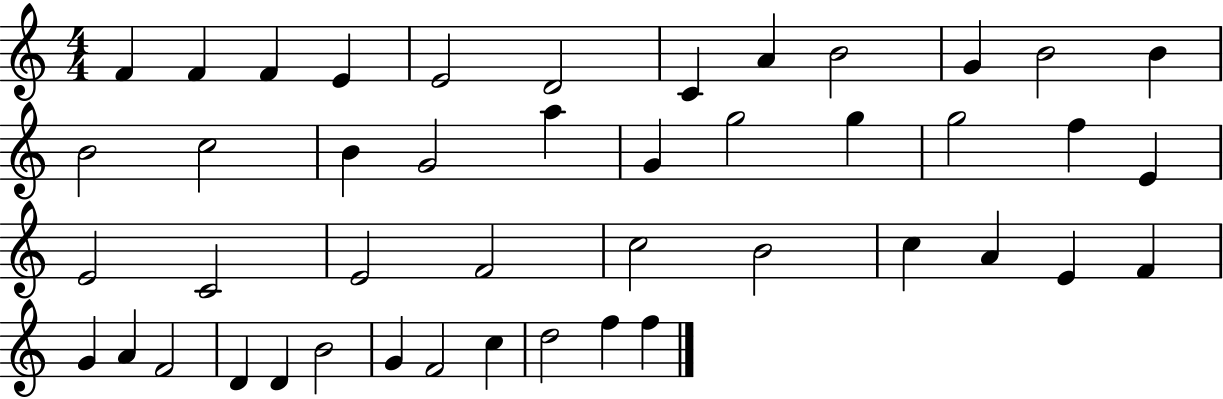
F4/q F4/q F4/q E4/q E4/h D4/h C4/q A4/q B4/h G4/q B4/h B4/q B4/h C5/h B4/q G4/h A5/q G4/q G5/h G5/q G5/h F5/q E4/q E4/h C4/h E4/h F4/h C5/h B4/h C5/q A4/q E4/q F4/q G4/q A4/q F4/h D4/q D4/q B4/h G4/q F4/h C5/q D5/h F5/q F5/q